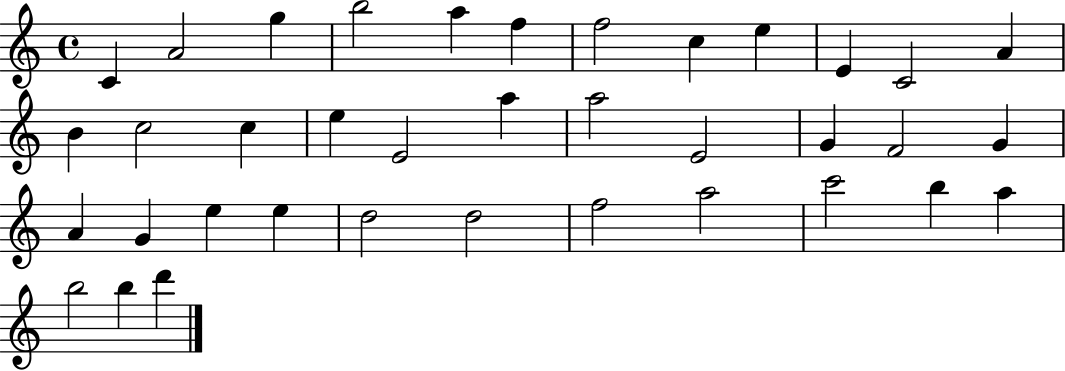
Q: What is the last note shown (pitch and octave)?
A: D6